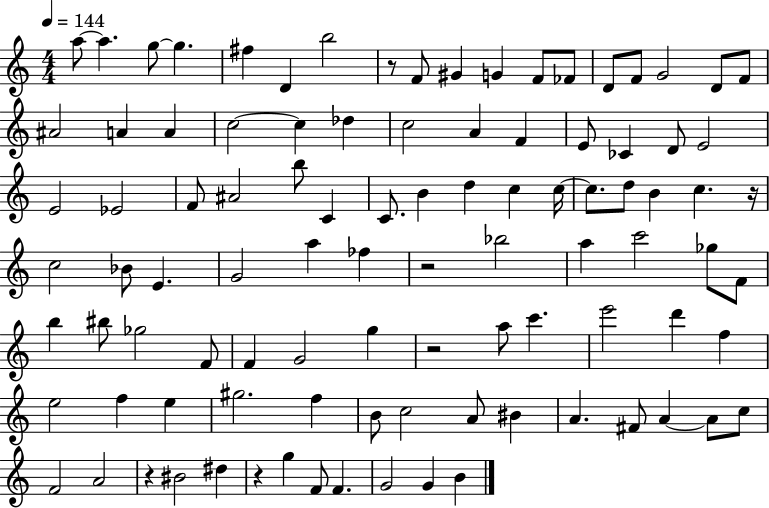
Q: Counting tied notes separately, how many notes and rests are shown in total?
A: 98